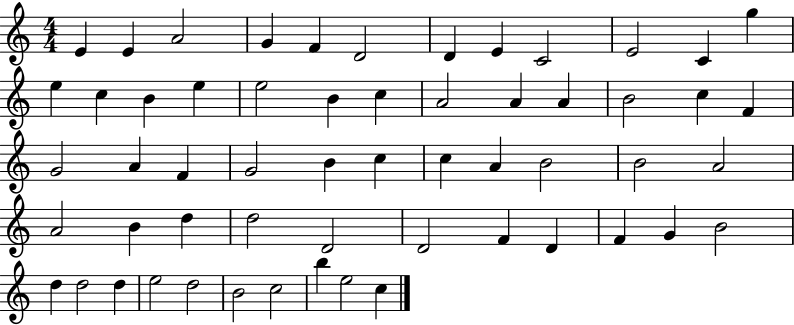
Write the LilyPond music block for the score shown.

{
  \clef treble
  \numericTimeSignature
  \time 4/4
  \key c \major
  e'4 e'4 a'2 | g'4 f'4 d'2 | d'4 e'4 c'2 | e'2 c'4 g''4 | \break e''4 c''4 b'4 e''4 | e''2 b'4 c''4 | a'2 a'4 a'4 | b'2 c''4 f'4 | \break g'2 a'4 f'4 | g'2 b'4 c''4 | c''4 a'4 b'2 | b'2 a'2 | \break a'2 b'4 d''4 | d''2 d'2 | d'2 f'4 d'4 | f'4 g'4 b'2 | \break d''4 d''2 d''4 | e''2 d''2 | b'2 c''2 | b''4 e''2 c''4 | \break \bar "|."
}